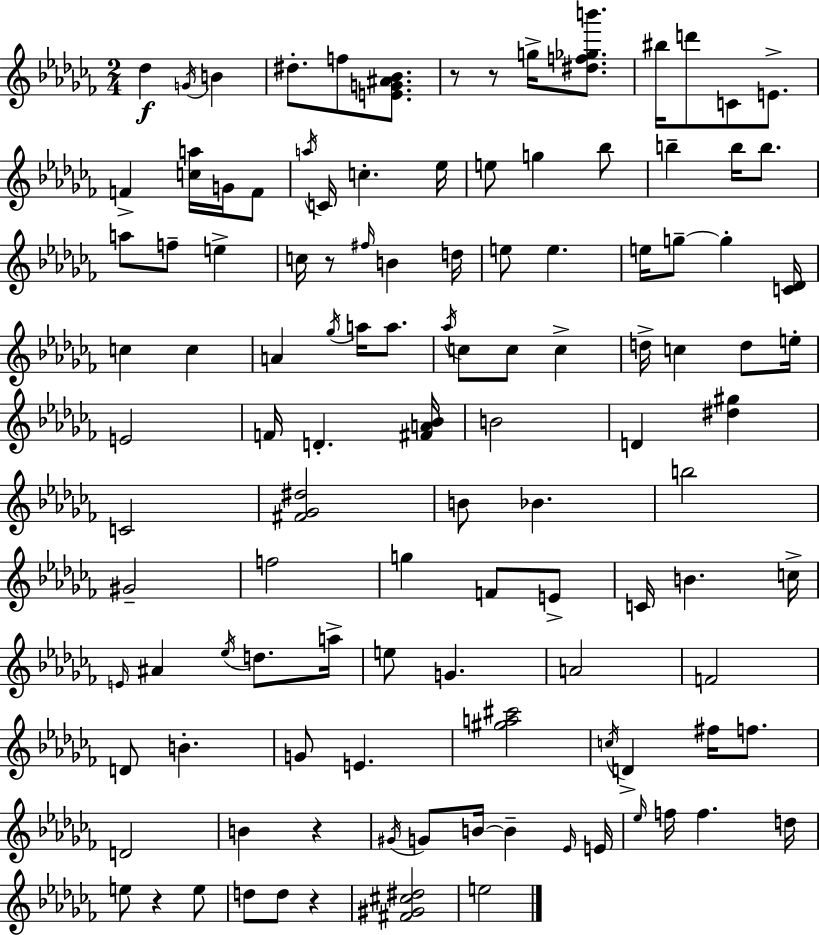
Db5/q {G4/s} B4/q D#5/e. F5/e [E4,G4,A#4,Bb4]/e. R/e R/e G5/s [D#5,F5,Gb5,B6]/e. B#5/s D6/e C4/e E4/e. F4/q [C5,A5]/s G4/s F4/e {A5/s} C4/s C5/q. Eb5/s E5/e G5/q Bb5/e B5/q B5/s B5/e. A5/e F5/e E5/q C5/s R/e {F#5/s} B4/q D5/s E5/e E5/q. E5/s G5/e G5/q [C4,Db4]/s C5/q C5/q A4/q {Gb5/s} A5/s A5/e. {Ab5/s} C5/e C5/e C5/q D5/s C5/q D5/e E5/s E4/h F4/s D4/q. [F#4,A4,Bb4]/s B4/h D4/q [D#5,G#5]/q C4/h [F#4,Gb4,D#5]/h B4/e Bb4/q. B5/h G#4/h F5/h G5/q F4/e E4/e C4/s B4/q. C5/s {E4/s} A#4/q {Eb5/s} D5/e. A5/s E5/e G4/q. A4/h F4/h D4/e B4/q. G4/e E4/q. [G#5,A5,C#6]/h {C5/s} D4/q F#5/s F5/e. D4/h B4/q R/q {G#4/s} G4/e B4/s B4/q {Eb4/s} E4/s {Eb5/s} F5/s F5/q. D5/s E5/e R/q E5/e D5/e D5/e R/q [F#4,G#4,C#5,D#5]/h E5/h